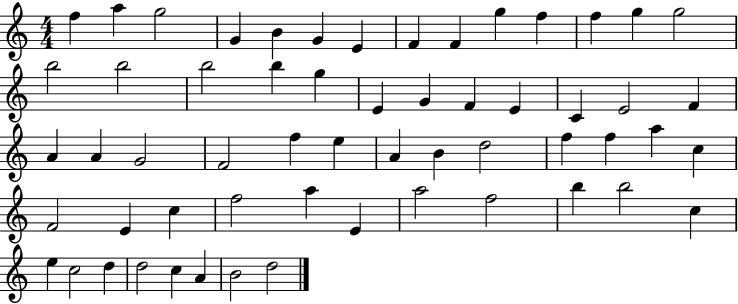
X:1
T:
M:4/4
L:1/8
K:C
f2 a2 g4 | G2 B2 G2 E2 | F2 F2 g2 f2 | f2 g2 g4 |
b4 b4 | b4 b2 g2 | E2 G2 F2 E2 | C2 E4 F2 |
A2 A2 G4 | F4 f2 e2 | A2 B2 d4 | f2 f2 a2 c2 |
F4 E2 c2 | f4 a2 E2 | a4 f4 | b2 b4 c2 |
e2 c4 d2 | d4 c2 A2 | B4 d4 |]